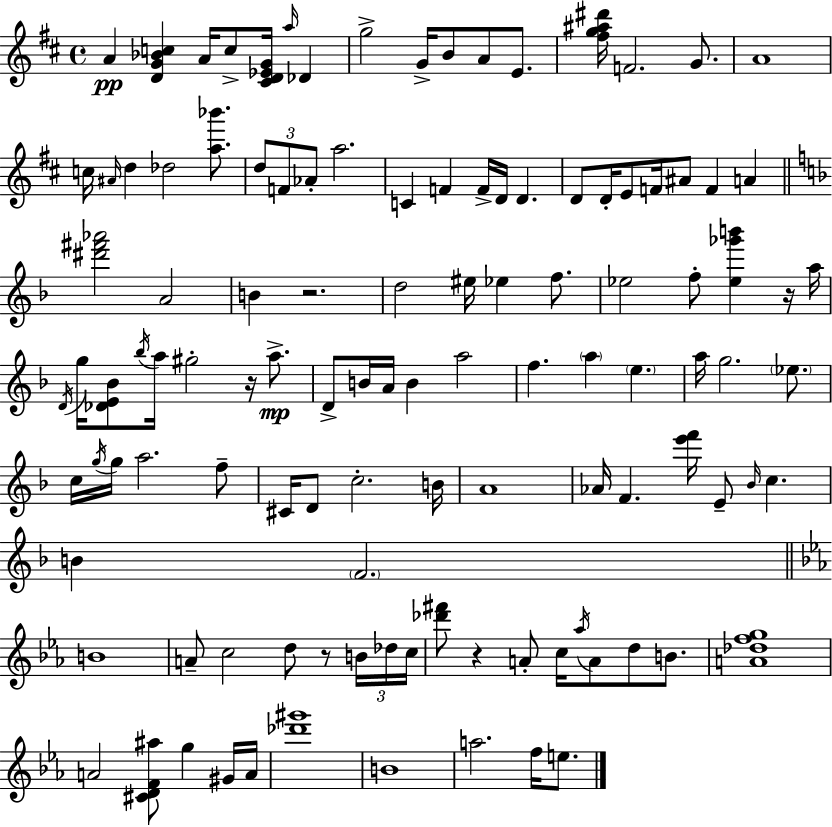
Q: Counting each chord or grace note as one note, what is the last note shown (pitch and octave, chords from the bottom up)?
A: E5